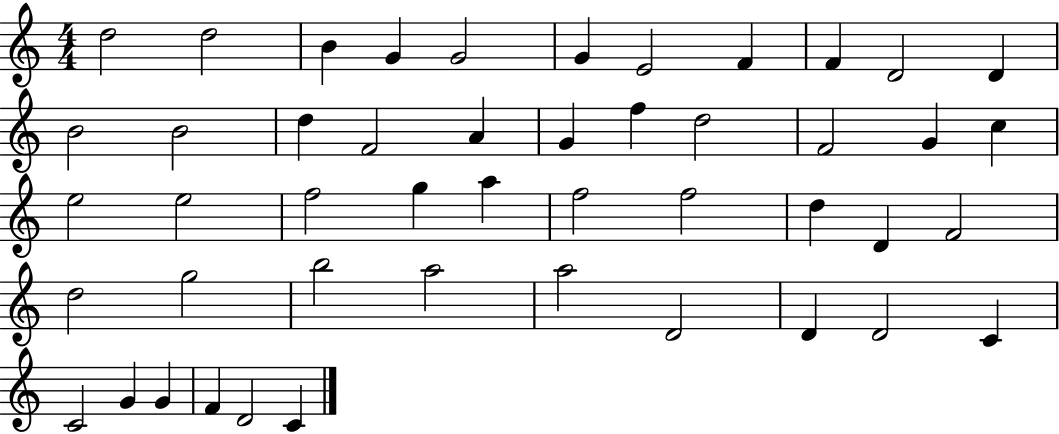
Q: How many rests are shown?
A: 0